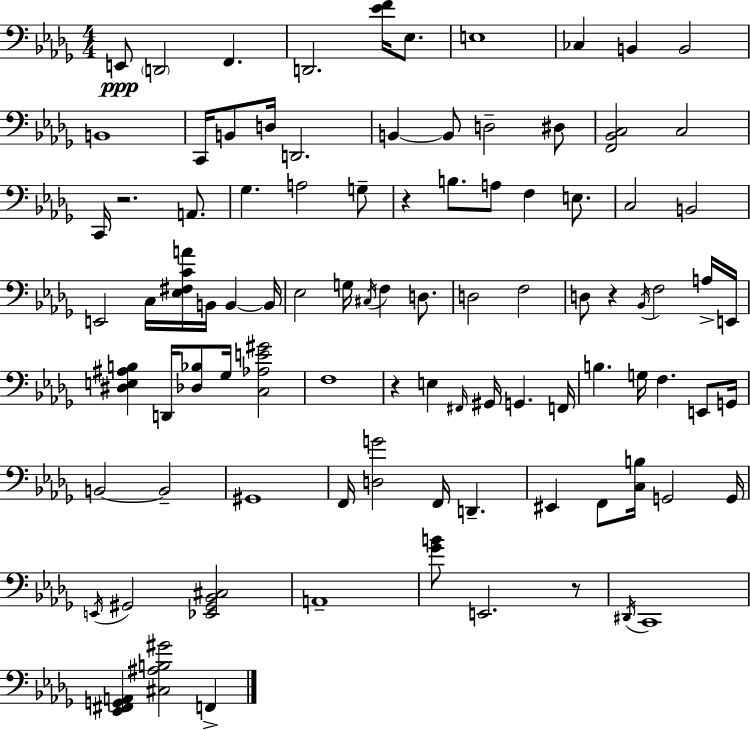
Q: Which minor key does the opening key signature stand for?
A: Bb minor